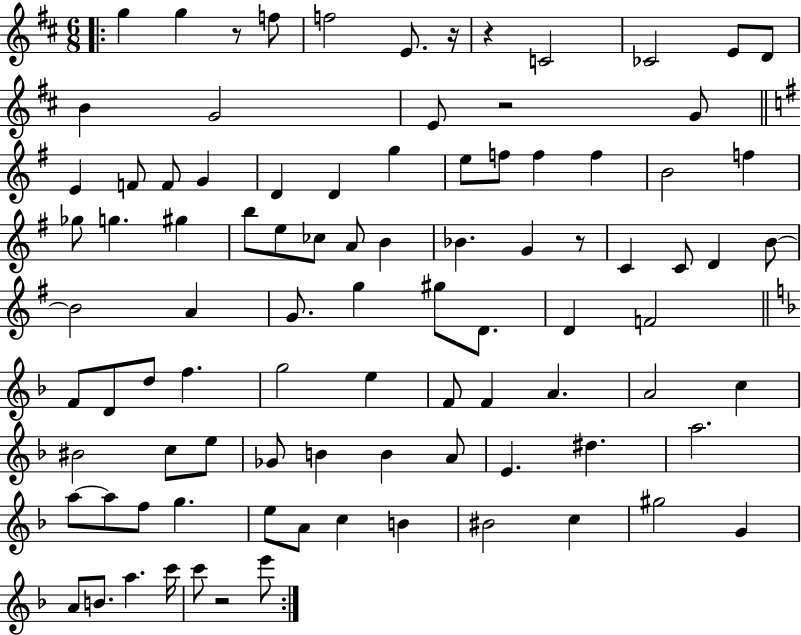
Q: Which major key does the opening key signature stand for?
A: D major